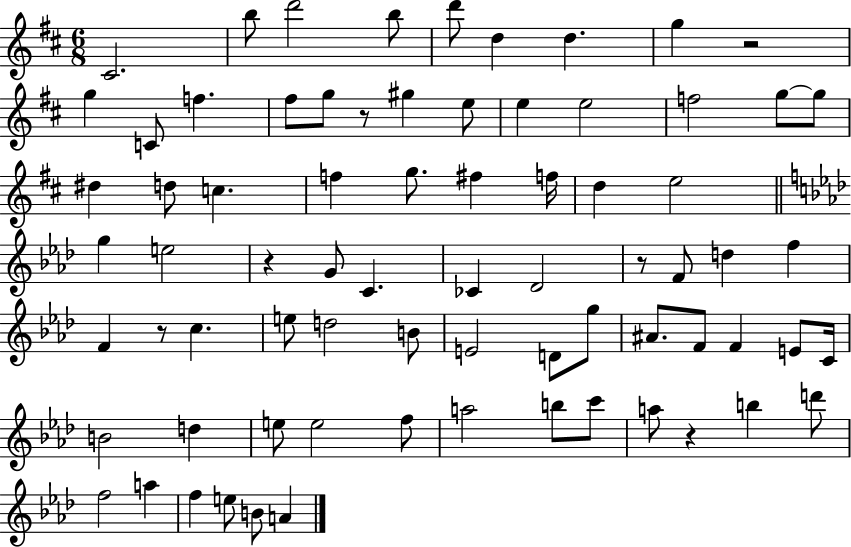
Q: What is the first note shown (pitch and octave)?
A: C#4